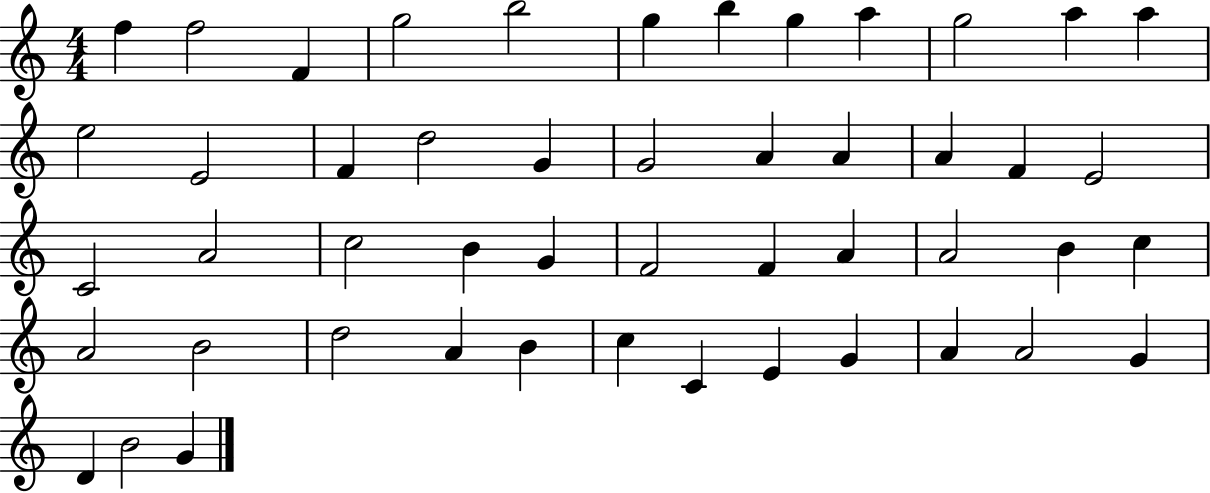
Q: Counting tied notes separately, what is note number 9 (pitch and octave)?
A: A5